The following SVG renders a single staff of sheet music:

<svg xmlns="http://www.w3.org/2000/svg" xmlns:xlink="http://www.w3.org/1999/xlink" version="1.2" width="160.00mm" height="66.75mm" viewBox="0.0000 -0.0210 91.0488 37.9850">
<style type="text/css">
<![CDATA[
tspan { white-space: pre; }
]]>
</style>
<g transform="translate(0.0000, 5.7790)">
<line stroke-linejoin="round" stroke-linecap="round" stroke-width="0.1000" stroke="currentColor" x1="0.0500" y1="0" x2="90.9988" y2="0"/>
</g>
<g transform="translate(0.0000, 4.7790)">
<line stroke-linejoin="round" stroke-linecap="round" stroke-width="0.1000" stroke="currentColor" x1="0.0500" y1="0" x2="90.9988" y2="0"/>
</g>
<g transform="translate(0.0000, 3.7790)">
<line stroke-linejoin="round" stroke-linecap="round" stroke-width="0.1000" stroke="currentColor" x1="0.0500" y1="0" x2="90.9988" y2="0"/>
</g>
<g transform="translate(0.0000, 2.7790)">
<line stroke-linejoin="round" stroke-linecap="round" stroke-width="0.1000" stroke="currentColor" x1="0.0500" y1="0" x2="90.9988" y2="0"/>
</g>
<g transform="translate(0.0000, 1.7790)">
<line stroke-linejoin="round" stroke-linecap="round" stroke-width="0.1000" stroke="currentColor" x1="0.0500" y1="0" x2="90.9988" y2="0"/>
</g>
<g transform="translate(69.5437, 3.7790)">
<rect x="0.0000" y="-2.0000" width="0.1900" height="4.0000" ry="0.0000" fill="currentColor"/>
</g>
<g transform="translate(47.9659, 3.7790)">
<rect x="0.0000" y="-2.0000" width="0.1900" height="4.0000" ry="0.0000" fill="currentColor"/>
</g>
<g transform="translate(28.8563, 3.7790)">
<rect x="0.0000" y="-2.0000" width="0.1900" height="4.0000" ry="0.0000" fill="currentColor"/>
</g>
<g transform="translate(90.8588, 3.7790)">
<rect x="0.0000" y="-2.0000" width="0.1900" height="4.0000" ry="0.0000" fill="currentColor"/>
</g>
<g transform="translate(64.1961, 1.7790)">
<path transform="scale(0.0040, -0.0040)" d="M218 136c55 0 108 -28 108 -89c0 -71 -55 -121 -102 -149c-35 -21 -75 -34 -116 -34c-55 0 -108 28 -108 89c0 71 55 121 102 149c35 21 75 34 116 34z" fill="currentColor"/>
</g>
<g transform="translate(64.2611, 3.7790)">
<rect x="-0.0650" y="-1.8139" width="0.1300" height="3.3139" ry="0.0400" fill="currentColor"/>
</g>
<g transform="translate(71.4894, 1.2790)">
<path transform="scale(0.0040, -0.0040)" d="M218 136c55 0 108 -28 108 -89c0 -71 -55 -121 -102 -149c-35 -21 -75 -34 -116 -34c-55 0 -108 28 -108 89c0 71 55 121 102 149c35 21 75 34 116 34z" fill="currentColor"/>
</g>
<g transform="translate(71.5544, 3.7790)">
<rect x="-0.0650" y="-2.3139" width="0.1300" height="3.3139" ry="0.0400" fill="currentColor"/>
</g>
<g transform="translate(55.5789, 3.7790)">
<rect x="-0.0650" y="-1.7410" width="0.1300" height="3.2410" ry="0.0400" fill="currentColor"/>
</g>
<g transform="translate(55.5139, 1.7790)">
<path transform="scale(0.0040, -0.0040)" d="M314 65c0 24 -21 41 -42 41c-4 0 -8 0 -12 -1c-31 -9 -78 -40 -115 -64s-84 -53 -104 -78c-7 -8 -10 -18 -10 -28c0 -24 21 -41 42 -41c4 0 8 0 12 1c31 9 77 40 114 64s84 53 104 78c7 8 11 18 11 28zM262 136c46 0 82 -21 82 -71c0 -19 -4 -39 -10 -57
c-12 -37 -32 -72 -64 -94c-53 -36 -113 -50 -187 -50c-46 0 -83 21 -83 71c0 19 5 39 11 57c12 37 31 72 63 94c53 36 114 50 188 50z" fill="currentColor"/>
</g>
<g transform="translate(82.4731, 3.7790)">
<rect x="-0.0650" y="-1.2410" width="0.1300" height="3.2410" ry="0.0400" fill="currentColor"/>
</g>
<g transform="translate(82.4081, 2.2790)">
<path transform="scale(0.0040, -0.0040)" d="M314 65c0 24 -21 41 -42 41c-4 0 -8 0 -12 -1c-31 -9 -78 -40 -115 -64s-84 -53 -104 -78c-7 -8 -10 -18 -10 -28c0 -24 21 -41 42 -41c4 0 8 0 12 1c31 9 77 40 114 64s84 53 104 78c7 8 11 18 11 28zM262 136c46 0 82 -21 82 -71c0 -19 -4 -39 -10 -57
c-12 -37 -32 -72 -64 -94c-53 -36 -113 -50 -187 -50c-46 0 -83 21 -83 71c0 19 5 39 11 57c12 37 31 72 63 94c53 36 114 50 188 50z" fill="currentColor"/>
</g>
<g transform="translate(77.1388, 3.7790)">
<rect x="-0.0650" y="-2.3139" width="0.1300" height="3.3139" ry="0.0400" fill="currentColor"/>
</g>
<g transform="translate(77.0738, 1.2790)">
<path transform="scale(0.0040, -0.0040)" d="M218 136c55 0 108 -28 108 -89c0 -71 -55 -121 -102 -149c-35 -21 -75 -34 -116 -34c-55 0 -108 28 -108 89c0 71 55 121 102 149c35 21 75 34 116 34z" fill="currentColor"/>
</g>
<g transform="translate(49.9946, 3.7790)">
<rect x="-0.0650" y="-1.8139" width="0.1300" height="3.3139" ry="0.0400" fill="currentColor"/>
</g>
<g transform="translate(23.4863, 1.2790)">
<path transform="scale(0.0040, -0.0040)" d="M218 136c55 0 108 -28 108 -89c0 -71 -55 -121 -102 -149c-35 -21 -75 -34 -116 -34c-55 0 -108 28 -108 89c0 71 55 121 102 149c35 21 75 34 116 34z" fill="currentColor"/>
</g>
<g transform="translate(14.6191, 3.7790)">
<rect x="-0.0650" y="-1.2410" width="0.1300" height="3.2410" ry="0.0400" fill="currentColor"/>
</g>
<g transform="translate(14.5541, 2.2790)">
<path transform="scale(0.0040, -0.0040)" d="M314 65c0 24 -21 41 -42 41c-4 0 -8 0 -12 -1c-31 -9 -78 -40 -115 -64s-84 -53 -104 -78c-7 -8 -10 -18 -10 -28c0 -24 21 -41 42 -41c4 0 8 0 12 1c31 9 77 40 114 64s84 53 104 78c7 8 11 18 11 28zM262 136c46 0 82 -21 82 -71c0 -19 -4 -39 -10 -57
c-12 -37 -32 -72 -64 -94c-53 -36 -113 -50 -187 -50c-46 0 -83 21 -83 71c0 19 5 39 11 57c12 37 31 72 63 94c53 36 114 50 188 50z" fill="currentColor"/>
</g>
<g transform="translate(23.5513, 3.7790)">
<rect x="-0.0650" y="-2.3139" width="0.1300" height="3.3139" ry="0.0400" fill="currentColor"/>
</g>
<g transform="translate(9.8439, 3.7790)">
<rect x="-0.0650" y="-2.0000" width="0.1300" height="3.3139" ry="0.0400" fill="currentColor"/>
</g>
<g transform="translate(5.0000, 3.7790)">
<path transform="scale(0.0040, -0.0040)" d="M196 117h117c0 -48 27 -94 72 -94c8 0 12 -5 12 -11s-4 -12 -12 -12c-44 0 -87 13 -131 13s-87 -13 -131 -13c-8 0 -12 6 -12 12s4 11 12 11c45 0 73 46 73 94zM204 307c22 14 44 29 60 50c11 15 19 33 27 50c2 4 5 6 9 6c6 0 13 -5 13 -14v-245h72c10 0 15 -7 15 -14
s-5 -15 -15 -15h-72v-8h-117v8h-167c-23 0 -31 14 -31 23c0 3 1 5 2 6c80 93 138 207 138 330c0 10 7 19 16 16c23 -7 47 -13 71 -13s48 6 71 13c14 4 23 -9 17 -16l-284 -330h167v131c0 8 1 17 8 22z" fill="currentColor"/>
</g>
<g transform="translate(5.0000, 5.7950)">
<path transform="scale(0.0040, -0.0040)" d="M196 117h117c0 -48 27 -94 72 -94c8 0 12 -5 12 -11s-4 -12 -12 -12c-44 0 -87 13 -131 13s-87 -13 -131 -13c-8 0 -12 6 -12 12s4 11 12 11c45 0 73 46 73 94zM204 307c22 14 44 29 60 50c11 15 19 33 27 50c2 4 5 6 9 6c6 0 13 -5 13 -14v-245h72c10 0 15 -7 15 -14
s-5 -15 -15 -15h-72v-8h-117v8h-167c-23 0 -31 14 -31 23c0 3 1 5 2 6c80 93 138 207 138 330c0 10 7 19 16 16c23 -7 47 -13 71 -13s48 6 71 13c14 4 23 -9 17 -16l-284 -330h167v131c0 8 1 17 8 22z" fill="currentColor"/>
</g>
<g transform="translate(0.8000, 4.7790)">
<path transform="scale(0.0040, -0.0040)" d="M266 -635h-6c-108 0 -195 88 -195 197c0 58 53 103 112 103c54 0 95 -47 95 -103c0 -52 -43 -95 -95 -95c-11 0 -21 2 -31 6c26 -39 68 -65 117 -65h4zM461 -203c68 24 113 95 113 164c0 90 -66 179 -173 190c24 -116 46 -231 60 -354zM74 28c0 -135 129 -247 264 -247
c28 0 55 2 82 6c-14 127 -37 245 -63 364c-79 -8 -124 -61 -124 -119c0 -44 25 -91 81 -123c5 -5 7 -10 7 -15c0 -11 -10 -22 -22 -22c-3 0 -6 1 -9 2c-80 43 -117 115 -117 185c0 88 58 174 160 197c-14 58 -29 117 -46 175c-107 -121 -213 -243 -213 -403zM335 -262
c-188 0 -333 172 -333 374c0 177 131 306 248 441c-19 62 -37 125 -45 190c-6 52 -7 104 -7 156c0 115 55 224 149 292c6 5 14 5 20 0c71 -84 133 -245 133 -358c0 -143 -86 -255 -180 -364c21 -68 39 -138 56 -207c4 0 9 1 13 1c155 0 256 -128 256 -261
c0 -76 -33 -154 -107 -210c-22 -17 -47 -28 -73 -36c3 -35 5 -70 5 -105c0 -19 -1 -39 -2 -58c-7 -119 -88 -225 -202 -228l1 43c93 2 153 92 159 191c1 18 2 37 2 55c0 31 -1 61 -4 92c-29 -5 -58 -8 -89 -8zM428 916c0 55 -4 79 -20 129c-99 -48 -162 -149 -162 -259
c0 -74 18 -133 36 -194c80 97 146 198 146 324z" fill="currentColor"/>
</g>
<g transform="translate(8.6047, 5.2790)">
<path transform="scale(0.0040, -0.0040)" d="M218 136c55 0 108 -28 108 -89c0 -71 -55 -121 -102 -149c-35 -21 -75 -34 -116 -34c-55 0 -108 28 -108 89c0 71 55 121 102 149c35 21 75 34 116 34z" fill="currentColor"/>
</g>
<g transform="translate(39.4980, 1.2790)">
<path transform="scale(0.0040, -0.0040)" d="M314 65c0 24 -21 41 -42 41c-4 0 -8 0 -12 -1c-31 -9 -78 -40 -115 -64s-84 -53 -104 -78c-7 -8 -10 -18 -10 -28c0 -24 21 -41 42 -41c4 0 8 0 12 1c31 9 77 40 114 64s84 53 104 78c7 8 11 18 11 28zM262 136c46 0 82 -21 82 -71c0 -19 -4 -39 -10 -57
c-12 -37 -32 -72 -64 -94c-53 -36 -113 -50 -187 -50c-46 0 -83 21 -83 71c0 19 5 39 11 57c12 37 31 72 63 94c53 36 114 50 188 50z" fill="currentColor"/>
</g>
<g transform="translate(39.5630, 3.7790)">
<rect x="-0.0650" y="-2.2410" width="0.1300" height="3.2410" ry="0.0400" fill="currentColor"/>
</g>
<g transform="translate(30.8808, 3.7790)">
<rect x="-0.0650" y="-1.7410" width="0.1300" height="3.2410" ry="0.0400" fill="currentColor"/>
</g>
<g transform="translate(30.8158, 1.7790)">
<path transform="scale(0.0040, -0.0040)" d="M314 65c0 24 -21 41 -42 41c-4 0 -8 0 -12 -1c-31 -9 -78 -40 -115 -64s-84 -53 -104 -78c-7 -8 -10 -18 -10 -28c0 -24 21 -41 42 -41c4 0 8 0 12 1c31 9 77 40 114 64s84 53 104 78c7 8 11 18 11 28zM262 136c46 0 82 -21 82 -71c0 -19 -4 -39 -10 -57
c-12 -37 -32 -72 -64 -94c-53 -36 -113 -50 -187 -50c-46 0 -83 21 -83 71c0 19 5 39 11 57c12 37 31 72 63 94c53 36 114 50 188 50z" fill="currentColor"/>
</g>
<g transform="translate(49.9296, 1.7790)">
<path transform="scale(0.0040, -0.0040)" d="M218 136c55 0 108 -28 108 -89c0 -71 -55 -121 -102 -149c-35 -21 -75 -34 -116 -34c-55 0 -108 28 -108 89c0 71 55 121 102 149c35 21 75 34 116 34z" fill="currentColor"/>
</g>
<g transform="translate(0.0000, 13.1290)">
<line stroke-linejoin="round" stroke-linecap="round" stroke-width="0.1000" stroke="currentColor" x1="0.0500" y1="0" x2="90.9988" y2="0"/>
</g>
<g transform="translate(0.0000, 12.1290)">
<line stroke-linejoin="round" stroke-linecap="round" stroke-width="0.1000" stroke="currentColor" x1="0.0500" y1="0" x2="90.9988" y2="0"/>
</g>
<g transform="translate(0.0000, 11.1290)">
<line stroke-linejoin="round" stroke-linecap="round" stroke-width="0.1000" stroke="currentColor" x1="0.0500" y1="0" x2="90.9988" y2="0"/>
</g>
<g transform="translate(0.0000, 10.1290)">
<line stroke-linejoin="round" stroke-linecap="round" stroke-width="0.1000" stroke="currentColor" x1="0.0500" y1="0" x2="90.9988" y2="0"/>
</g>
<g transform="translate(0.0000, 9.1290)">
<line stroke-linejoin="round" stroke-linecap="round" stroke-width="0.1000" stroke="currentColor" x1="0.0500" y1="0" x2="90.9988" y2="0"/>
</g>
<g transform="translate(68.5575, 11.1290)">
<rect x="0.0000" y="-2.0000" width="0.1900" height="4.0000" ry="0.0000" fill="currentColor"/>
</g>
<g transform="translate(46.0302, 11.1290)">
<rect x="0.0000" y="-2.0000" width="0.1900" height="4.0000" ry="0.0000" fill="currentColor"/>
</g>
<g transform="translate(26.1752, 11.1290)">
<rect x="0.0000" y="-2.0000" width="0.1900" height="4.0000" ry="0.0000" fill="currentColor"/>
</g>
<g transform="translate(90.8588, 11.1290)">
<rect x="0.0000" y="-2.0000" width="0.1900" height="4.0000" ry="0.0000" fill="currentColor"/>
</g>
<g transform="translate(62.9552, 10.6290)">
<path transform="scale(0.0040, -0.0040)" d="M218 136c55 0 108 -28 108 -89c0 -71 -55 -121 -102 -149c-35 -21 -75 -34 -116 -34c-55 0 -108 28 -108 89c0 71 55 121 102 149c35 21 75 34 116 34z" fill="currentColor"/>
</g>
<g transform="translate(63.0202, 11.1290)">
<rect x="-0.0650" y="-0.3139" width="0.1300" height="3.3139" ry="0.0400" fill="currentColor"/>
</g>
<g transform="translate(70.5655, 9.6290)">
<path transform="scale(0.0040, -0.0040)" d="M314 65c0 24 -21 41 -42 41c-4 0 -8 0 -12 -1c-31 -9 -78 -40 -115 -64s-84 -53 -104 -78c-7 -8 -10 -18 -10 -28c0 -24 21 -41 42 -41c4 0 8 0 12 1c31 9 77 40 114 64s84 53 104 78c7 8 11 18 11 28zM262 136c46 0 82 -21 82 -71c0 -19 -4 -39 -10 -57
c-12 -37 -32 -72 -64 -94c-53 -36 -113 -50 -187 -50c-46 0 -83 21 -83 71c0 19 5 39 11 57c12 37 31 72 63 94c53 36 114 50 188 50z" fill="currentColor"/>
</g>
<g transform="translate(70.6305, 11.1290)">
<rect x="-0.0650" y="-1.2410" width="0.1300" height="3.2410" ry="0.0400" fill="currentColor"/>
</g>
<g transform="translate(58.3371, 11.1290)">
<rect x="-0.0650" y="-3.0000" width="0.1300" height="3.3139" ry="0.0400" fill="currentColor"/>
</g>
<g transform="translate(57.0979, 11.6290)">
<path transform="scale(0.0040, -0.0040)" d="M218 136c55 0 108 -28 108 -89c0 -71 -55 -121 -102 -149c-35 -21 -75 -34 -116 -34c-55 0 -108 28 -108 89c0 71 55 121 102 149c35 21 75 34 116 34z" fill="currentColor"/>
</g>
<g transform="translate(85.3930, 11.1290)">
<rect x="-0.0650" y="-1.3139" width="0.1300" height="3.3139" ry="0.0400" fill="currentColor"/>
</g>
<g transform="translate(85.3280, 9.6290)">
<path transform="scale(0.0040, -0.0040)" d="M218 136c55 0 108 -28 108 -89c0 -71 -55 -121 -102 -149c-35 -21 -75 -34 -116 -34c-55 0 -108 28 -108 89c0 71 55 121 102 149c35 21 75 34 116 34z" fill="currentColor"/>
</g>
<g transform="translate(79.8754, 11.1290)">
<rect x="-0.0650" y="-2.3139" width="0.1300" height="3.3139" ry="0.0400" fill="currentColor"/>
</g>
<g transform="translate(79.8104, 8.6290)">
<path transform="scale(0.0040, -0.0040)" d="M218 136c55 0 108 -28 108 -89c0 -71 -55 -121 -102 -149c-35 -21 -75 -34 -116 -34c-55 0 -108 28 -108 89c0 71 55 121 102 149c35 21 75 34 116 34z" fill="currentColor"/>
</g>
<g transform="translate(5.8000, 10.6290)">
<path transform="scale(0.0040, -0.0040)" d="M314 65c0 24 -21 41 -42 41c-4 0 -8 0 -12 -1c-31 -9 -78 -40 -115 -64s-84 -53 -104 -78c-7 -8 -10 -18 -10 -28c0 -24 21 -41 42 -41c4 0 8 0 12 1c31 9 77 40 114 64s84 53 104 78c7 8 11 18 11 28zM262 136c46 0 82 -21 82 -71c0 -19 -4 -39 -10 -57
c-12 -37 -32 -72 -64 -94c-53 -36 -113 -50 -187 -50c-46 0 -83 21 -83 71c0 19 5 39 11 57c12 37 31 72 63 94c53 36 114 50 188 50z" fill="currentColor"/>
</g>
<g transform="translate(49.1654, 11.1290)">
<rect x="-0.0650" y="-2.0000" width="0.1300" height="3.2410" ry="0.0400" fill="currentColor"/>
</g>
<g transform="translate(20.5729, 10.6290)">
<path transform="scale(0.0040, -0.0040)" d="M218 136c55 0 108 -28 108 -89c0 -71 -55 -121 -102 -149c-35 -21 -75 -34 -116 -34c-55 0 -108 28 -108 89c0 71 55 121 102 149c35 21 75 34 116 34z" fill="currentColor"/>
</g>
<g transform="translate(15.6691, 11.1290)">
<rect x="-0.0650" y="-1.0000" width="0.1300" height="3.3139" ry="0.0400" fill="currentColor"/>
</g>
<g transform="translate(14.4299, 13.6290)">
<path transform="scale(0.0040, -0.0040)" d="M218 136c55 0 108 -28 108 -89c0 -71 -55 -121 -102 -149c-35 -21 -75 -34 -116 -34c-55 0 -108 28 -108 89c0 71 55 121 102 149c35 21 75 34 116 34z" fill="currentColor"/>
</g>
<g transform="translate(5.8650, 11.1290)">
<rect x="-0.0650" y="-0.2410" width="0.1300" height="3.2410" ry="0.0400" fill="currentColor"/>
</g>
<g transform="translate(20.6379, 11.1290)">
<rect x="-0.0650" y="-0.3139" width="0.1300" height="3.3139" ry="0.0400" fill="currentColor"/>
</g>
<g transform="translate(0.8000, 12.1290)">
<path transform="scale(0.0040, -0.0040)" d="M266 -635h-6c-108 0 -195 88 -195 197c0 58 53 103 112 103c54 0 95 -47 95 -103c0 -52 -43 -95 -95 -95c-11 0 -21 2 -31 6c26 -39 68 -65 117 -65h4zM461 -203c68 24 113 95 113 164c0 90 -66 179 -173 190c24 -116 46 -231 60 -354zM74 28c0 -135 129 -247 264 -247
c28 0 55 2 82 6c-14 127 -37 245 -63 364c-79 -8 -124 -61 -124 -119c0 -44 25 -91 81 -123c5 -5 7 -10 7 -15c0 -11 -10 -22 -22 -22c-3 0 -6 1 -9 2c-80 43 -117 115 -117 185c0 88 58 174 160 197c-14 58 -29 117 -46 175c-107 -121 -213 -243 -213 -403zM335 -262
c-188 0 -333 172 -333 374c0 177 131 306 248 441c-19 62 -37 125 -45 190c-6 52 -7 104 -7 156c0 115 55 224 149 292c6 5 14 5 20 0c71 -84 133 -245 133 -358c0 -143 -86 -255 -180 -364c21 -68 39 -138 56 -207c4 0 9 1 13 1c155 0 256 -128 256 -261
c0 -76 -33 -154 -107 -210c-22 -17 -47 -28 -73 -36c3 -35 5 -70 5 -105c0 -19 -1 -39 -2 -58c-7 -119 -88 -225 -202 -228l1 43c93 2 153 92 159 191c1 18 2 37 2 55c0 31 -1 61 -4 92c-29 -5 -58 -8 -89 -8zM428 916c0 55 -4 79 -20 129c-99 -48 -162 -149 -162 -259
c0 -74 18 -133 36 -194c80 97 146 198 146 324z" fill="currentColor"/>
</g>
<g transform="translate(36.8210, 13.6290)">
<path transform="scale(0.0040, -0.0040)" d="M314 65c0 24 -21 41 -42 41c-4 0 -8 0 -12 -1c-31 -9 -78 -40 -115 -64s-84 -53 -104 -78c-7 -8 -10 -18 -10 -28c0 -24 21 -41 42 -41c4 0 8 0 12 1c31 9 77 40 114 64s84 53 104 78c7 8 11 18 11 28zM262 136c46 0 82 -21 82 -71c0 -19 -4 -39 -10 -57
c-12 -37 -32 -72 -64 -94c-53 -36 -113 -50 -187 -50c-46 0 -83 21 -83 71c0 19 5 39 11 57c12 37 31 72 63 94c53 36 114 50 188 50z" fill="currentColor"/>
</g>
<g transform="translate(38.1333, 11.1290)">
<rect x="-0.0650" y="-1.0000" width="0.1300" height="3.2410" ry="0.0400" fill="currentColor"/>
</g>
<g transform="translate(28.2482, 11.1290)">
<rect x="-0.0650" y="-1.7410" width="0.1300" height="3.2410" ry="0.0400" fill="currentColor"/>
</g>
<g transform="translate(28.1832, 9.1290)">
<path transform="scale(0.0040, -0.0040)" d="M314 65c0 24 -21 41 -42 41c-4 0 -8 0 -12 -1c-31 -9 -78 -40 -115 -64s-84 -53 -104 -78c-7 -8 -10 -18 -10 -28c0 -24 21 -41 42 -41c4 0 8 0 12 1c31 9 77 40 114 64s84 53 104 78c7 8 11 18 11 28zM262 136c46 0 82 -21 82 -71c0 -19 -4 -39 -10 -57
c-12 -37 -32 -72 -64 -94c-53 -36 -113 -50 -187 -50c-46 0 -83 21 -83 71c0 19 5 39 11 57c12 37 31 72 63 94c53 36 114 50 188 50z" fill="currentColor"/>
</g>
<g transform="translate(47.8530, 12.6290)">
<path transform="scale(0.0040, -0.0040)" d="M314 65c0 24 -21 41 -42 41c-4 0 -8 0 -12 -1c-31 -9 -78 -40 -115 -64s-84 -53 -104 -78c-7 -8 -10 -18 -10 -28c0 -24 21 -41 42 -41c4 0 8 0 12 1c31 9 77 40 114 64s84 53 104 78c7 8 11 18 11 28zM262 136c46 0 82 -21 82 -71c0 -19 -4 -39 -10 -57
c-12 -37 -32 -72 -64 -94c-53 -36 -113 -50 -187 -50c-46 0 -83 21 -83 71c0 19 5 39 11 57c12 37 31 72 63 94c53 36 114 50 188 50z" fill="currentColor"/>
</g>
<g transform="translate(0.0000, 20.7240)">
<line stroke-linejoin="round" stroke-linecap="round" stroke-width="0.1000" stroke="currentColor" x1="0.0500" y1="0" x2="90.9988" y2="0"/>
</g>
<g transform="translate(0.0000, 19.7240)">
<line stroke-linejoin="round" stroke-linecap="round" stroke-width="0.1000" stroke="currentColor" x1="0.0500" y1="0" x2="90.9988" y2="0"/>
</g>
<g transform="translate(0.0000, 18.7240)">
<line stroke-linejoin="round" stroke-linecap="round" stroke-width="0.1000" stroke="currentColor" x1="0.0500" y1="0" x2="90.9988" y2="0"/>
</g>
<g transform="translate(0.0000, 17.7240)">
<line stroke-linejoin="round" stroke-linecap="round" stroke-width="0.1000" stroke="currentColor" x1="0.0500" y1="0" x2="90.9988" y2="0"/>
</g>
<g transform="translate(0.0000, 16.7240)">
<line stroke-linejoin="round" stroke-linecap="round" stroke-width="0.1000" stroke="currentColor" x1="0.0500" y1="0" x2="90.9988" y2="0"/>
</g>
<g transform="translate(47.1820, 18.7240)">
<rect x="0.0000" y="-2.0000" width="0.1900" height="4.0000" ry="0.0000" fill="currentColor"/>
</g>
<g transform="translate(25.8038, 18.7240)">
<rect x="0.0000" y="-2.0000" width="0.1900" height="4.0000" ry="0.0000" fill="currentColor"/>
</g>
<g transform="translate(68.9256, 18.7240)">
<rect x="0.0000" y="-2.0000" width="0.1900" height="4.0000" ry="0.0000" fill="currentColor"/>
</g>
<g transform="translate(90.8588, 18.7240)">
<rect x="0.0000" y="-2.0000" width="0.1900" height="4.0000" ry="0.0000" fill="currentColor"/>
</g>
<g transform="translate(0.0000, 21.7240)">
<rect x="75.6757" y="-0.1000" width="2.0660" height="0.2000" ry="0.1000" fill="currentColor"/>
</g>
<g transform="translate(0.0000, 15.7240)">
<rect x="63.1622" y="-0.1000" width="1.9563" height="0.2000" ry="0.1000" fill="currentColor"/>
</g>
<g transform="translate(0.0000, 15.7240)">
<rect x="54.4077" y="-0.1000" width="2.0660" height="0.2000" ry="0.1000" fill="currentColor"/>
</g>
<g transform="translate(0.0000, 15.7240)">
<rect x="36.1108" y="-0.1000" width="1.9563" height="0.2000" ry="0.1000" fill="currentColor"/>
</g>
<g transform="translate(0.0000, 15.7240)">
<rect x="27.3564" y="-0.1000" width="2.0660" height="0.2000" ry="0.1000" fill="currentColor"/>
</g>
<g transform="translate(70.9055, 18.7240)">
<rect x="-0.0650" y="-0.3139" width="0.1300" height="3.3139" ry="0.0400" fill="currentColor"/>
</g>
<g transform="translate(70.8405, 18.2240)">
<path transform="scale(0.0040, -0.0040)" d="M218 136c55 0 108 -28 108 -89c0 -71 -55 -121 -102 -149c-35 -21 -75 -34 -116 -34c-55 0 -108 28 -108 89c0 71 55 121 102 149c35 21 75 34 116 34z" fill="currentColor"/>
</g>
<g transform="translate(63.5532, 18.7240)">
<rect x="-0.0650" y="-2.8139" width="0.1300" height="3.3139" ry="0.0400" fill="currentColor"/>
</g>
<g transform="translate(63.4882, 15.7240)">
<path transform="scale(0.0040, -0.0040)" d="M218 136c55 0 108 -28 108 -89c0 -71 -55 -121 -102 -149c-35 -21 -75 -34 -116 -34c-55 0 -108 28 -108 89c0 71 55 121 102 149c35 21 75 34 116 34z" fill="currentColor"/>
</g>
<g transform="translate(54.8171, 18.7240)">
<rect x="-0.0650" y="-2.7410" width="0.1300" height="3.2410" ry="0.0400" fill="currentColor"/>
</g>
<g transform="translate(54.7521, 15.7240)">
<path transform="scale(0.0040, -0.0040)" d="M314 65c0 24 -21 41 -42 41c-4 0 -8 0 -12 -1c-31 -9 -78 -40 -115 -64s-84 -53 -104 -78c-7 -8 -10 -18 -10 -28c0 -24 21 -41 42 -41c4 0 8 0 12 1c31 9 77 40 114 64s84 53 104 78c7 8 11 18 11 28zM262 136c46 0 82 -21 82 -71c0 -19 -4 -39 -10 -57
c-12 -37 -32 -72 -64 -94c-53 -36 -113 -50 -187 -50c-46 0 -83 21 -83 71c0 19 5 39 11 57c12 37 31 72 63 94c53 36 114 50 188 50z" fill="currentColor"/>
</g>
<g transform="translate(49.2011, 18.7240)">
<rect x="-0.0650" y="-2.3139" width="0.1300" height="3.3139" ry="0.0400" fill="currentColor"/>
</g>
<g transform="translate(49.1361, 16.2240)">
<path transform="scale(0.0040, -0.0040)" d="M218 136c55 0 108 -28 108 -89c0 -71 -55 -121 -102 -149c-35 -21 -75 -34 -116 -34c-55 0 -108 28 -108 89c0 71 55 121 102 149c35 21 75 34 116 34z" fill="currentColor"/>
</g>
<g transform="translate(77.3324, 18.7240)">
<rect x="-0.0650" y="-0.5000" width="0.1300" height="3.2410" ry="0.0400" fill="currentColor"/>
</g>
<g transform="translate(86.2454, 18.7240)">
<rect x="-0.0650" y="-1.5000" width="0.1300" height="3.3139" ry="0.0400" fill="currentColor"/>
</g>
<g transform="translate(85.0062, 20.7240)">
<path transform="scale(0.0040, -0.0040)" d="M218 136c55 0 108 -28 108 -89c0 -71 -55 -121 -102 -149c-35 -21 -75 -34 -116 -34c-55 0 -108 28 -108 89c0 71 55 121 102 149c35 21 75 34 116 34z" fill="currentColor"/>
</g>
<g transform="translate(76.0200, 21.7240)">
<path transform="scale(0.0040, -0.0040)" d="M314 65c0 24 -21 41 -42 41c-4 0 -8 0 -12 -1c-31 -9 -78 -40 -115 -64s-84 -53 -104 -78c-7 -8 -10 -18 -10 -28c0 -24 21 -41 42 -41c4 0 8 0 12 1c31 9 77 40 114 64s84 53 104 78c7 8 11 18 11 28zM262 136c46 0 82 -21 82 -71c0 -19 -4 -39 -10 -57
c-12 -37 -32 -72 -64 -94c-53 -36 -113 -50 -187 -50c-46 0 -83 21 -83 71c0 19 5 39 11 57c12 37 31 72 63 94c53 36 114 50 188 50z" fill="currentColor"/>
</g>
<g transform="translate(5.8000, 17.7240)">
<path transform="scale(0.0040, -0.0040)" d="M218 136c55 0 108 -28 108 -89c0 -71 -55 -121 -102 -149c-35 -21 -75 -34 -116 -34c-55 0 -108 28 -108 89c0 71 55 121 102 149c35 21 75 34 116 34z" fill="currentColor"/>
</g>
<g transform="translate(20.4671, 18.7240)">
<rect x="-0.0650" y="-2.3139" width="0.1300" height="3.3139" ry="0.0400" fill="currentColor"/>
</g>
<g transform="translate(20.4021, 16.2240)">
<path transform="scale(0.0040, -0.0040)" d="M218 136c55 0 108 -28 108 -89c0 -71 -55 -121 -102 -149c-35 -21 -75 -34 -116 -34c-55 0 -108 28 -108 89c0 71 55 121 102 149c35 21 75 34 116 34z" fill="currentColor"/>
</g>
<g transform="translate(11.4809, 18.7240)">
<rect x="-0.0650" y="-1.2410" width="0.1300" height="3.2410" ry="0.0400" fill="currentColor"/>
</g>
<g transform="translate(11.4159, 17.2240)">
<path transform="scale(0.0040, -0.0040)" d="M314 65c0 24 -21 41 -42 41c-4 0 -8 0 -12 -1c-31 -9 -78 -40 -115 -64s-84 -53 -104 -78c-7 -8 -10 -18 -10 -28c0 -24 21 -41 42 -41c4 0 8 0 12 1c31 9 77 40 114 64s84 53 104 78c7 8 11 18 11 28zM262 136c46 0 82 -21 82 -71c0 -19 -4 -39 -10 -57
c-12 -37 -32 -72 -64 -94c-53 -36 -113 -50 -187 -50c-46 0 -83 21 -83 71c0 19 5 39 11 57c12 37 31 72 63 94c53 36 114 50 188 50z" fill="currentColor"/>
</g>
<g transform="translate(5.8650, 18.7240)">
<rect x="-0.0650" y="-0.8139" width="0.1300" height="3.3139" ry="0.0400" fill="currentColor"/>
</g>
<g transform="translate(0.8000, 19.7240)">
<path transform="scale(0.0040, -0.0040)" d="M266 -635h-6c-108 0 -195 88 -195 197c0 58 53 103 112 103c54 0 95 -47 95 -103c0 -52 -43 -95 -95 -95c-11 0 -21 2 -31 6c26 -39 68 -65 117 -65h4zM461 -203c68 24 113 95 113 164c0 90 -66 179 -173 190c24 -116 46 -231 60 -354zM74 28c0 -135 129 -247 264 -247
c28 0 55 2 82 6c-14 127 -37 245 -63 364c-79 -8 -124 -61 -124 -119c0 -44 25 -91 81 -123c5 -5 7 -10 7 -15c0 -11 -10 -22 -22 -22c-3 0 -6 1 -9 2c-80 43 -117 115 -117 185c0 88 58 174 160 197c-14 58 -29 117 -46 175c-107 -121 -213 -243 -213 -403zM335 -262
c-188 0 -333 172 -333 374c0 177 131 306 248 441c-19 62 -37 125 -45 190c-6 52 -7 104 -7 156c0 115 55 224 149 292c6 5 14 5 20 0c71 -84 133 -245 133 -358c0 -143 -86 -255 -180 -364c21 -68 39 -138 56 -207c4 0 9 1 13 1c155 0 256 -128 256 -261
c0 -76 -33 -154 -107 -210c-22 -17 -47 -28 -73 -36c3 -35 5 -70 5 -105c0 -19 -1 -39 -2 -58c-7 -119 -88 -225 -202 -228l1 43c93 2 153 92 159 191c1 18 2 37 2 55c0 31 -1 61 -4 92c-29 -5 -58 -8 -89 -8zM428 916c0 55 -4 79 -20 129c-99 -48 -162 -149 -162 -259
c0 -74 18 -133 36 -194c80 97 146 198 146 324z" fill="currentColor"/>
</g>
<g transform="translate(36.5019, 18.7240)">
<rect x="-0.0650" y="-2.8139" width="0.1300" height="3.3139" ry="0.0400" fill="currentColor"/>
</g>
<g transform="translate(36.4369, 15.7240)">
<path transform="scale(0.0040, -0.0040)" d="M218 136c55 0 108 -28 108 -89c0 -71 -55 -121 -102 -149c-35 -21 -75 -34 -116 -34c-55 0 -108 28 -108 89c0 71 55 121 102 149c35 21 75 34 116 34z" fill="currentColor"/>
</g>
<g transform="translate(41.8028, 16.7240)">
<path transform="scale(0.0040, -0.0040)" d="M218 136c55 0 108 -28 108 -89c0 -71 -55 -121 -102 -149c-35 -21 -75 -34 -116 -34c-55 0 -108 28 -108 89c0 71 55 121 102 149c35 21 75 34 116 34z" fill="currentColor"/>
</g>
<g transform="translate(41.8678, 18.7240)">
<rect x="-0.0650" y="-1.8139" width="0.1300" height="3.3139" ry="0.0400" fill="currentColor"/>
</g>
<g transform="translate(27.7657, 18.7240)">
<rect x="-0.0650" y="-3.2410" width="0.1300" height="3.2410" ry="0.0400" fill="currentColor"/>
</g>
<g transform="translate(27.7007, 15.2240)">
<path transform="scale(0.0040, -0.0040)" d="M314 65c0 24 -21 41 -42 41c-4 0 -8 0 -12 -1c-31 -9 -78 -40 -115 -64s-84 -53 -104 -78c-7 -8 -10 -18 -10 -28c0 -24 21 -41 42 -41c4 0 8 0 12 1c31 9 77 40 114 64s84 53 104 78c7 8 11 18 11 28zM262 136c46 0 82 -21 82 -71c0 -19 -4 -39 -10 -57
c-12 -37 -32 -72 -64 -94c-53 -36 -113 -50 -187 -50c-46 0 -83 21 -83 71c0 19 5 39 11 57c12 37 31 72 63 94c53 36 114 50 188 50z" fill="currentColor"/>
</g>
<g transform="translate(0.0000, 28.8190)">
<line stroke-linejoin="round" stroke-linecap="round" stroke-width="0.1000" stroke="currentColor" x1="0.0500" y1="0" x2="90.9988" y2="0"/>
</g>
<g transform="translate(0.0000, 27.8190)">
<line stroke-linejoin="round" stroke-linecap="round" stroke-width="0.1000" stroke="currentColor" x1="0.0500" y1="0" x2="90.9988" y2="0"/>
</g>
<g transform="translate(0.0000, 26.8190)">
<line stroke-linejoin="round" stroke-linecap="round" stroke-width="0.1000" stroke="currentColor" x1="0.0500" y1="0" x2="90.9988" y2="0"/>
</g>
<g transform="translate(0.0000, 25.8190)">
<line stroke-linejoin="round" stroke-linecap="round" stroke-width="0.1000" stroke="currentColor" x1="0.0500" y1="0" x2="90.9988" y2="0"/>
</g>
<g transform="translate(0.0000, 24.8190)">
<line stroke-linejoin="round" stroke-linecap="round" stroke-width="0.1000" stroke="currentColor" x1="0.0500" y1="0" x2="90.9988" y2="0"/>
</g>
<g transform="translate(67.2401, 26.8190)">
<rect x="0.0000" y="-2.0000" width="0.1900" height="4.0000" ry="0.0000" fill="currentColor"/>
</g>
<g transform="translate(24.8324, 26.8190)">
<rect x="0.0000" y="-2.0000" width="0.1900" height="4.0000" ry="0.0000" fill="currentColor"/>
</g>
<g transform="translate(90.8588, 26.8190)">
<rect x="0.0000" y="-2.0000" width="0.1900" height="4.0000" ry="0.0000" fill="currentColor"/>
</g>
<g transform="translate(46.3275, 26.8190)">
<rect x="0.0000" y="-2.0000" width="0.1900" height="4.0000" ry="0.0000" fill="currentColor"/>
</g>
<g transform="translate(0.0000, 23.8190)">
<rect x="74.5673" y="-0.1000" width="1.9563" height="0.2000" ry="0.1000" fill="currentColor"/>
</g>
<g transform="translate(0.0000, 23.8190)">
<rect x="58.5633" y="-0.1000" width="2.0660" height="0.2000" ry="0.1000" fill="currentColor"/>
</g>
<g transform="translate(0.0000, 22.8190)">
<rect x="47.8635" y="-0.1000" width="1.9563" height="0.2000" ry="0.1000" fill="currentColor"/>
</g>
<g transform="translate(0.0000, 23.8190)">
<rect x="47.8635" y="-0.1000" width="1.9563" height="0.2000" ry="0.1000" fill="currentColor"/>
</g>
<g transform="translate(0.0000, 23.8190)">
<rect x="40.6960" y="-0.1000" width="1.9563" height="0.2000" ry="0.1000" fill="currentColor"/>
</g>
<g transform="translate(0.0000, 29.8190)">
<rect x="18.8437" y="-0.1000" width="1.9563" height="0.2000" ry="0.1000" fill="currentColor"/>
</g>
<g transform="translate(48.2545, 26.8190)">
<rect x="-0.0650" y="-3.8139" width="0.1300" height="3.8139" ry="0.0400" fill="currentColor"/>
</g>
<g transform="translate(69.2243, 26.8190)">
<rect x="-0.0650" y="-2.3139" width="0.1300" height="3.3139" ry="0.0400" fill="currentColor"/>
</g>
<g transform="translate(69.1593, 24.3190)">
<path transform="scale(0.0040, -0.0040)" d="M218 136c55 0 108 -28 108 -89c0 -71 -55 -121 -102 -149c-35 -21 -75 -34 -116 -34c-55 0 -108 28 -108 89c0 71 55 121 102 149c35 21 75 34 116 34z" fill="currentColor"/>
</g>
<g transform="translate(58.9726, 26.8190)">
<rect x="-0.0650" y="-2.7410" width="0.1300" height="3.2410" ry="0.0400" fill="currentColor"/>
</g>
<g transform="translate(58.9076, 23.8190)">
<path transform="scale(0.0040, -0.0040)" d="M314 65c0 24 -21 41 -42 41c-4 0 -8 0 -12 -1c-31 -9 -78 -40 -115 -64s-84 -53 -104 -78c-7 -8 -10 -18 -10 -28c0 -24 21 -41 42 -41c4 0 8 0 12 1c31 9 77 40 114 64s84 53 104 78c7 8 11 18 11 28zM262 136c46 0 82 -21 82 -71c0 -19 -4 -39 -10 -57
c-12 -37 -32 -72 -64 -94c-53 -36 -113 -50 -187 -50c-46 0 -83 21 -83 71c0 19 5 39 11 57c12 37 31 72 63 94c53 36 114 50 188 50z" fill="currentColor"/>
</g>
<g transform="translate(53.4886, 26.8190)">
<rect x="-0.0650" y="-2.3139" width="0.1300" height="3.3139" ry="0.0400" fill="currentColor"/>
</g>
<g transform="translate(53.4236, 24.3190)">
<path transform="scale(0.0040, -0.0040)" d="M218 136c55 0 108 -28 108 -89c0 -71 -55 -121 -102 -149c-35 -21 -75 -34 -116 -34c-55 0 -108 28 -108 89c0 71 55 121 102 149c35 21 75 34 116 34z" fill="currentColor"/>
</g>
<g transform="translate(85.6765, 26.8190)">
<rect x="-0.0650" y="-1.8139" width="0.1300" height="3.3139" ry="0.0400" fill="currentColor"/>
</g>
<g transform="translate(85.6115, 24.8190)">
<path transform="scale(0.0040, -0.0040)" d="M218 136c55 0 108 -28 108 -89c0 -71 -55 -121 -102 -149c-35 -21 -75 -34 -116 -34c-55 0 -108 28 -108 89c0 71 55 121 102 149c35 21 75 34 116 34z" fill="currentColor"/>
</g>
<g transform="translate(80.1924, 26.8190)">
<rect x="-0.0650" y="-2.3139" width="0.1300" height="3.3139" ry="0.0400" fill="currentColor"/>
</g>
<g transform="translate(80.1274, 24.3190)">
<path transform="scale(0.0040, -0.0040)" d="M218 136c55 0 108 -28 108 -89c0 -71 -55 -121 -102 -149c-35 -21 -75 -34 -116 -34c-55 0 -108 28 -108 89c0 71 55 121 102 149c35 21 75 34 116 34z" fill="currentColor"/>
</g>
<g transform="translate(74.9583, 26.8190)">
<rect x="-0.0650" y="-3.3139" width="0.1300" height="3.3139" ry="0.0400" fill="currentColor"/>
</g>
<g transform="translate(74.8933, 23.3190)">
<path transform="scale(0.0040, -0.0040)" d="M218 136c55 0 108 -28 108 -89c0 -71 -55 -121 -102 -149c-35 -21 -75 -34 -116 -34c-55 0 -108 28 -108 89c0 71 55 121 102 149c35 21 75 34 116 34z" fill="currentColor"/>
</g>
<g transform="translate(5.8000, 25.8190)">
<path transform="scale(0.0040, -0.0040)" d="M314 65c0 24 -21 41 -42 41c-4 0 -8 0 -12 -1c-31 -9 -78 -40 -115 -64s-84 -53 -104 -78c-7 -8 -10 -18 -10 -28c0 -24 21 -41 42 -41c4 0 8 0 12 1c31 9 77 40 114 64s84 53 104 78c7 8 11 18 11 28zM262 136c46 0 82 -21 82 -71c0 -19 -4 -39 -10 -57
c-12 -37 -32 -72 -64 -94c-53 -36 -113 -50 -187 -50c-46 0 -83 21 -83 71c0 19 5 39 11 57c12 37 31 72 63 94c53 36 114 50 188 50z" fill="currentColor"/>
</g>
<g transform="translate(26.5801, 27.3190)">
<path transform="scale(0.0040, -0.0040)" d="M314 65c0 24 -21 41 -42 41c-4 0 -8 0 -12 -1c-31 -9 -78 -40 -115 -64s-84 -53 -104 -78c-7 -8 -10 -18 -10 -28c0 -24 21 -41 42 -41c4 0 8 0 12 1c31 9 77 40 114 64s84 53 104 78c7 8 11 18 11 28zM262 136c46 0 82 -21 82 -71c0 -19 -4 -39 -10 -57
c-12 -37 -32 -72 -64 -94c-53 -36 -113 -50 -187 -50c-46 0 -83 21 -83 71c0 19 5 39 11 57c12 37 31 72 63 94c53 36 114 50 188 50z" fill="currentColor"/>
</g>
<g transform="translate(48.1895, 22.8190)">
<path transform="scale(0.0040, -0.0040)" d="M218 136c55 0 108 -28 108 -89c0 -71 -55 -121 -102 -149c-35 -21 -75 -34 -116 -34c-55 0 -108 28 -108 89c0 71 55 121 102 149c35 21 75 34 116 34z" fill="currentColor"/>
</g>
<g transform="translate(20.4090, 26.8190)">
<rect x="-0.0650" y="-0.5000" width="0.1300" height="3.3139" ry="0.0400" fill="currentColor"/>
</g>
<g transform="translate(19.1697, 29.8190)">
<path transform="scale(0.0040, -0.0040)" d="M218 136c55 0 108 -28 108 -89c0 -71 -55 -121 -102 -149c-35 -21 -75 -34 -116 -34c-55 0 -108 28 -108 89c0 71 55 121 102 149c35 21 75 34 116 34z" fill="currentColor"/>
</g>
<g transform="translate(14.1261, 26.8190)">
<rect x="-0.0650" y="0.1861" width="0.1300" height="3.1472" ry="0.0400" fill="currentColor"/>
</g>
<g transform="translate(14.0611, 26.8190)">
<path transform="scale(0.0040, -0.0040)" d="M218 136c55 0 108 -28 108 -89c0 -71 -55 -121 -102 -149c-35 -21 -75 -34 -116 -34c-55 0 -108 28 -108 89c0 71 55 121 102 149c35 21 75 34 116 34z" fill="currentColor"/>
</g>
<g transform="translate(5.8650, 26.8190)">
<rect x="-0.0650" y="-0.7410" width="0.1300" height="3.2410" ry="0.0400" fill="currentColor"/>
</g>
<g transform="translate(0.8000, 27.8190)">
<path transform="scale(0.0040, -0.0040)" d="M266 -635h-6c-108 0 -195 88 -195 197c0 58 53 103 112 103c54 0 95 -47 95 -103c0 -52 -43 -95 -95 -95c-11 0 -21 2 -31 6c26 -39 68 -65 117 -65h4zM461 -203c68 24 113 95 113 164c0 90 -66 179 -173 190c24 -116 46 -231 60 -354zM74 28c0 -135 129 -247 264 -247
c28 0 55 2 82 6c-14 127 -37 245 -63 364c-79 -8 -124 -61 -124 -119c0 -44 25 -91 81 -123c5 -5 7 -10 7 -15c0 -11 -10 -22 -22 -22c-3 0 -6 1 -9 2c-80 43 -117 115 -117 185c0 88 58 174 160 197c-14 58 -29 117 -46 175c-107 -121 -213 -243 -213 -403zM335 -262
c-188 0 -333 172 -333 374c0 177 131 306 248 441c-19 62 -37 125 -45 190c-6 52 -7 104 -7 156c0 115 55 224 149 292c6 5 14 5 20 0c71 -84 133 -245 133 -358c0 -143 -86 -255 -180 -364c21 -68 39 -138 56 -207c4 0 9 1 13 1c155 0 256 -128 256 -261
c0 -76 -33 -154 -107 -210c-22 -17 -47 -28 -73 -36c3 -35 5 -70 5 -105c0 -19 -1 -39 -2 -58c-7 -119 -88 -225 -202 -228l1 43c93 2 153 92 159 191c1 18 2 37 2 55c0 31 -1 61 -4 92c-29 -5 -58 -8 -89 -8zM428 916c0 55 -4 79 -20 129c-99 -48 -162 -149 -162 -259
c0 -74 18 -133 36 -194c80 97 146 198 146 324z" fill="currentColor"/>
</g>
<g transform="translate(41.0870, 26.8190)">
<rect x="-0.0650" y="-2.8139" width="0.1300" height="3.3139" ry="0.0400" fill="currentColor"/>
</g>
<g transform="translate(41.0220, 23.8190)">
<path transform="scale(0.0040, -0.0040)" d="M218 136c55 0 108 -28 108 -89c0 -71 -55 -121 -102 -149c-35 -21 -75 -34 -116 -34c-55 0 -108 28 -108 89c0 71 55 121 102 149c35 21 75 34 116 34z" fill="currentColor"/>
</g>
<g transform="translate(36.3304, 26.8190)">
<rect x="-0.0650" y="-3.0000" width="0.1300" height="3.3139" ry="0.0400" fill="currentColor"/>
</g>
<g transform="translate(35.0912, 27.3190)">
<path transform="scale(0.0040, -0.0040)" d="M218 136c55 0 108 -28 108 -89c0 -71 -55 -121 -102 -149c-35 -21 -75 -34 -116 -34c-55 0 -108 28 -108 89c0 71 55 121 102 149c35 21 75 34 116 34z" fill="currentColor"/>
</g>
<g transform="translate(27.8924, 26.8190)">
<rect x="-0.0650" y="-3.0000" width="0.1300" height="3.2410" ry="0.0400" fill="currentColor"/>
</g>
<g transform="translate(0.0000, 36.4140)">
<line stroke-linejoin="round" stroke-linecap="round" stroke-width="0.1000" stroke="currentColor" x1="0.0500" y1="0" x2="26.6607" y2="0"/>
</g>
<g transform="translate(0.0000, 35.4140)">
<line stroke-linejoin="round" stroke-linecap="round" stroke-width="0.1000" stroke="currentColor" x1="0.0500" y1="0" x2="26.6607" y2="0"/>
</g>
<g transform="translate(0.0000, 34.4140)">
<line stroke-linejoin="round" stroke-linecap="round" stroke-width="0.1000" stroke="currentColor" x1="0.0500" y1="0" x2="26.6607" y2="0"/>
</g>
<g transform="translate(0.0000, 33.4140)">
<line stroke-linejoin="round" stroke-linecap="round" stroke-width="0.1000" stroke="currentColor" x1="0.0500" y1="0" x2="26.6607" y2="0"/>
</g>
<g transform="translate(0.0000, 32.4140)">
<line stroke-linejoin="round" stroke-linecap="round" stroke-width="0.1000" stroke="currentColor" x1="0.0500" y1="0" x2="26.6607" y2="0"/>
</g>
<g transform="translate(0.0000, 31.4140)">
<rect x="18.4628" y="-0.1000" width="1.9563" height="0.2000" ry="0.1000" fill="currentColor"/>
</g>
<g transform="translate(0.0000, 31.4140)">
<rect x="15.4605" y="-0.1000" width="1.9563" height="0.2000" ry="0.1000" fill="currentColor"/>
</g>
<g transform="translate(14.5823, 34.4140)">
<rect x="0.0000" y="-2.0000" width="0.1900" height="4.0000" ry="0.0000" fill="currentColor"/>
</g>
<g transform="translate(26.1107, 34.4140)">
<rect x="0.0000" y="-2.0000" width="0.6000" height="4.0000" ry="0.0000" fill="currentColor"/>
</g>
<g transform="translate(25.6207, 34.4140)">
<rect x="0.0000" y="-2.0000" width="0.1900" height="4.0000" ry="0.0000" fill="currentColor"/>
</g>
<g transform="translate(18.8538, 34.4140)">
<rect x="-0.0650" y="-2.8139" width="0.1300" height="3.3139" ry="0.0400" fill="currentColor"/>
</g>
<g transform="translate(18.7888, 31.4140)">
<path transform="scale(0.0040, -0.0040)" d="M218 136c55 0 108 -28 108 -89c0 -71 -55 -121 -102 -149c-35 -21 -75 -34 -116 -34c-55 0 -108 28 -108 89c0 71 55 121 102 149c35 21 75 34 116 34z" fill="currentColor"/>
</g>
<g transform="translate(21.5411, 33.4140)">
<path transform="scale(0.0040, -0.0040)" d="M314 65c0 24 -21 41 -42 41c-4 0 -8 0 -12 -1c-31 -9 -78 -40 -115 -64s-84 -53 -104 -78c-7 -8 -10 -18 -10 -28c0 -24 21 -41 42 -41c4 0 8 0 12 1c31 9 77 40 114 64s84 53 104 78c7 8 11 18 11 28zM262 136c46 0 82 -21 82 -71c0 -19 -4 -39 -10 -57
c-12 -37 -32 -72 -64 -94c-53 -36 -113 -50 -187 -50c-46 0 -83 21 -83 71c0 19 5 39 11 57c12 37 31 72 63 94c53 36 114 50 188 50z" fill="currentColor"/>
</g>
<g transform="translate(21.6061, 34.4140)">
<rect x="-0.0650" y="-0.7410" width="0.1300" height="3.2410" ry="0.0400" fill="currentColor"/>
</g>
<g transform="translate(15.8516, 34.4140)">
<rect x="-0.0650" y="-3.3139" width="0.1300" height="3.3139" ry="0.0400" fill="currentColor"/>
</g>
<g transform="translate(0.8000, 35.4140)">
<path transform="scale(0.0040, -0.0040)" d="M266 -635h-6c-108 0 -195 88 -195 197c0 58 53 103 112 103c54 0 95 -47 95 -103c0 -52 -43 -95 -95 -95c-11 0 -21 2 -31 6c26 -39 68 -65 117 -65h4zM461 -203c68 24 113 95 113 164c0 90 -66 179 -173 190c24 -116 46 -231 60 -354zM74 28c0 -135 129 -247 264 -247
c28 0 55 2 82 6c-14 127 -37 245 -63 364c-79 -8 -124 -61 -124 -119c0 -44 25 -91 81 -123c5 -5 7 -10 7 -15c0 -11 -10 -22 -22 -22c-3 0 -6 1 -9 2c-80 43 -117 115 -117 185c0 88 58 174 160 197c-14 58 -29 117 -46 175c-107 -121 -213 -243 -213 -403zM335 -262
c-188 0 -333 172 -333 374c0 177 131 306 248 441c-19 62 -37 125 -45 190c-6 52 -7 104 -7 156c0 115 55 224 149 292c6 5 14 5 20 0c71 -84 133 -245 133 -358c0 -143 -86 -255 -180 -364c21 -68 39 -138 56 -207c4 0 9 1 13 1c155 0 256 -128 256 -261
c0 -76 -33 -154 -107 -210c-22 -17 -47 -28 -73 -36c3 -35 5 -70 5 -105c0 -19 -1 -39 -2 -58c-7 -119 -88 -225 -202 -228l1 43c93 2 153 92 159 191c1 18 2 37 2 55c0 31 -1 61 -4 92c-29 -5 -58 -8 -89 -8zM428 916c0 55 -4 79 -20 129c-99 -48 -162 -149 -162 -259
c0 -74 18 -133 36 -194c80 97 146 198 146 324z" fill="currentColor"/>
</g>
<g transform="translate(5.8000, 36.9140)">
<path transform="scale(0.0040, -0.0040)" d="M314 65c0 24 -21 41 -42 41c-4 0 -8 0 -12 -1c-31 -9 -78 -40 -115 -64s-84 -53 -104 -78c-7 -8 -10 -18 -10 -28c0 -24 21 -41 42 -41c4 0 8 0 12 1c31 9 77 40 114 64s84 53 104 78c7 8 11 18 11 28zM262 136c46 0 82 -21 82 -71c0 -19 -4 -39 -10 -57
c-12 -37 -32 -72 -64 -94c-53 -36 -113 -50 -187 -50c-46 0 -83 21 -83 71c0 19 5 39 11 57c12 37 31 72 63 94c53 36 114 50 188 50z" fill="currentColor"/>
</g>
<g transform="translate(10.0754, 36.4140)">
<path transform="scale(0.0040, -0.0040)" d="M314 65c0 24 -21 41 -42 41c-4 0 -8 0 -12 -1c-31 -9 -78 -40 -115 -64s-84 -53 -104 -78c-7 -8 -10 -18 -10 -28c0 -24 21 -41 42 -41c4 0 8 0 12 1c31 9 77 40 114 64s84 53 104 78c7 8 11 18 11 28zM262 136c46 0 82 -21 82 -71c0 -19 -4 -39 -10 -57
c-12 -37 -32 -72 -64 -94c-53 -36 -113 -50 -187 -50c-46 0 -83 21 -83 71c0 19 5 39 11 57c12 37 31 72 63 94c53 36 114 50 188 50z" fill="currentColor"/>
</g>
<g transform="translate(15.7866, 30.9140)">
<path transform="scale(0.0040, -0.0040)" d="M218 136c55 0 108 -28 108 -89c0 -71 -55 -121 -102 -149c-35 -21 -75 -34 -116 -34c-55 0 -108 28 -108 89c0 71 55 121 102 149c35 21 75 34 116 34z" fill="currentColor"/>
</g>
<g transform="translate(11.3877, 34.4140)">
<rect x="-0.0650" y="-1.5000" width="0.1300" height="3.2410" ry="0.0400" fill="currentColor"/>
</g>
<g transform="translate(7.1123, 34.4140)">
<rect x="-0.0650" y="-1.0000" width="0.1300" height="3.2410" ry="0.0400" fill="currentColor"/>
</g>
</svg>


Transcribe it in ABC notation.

X:1
T:
M:4/4
L:1/8
K:C
F2 e4 g2 | f4 g4 | f2 f4 f2 | g2 g2 e4 |
c4 D2 c2 | f4 D4 | F4 A2 c2 | e4 g2 e2 |
d2 e4 g2 | b4 a2 f2 | g2 a4 a2 | c2 C4 E2 |
d4 B2 C2 | A4 A2 a2 | c'2 g2 a4 | g2 b2 g2 f2 |
D4 E4 | b2 a2 d4 |]